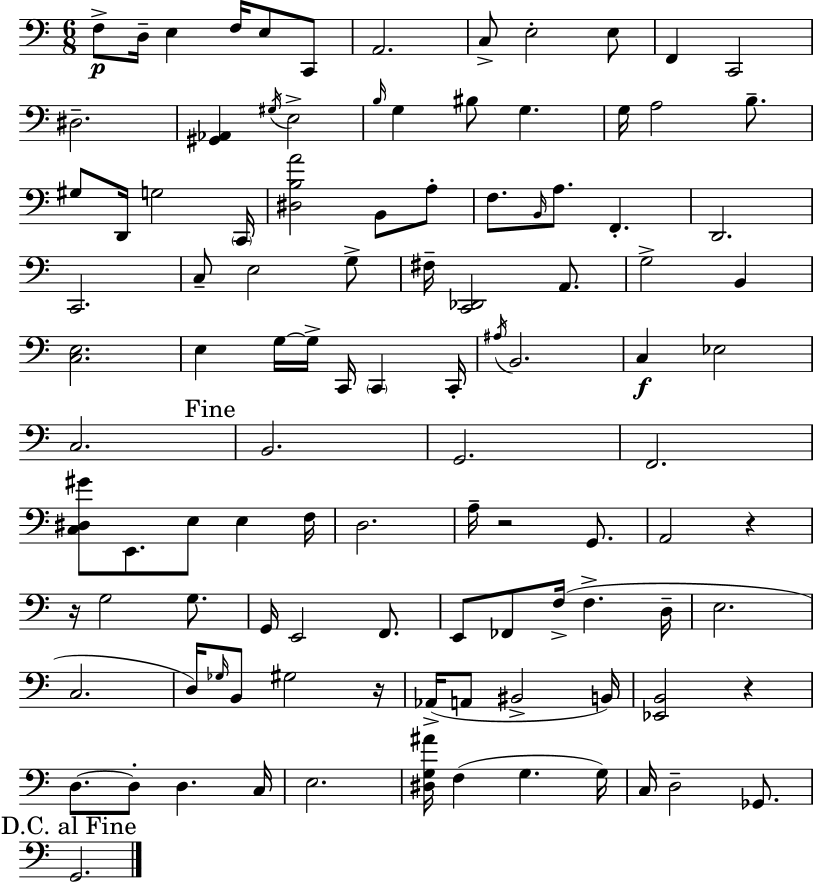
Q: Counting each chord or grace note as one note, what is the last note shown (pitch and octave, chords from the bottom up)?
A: G2